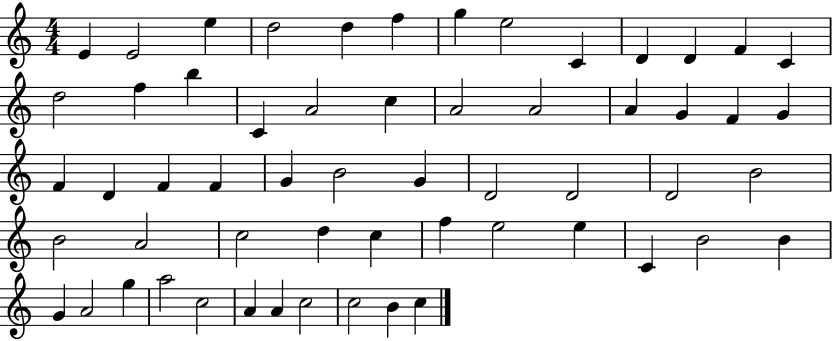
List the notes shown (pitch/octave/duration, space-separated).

E4/q E4/h E5/q D5/h D5/q F5/q G5/q E5/h C4/q D4/q D4/q F4/q C4/q D5/h F5/q B5/q C4/q A4/h C5/q A4/h A4/h A4/q G4/q F4/q G4/q F4/q D4/q F4/q F4/q G4/q B4/h G4/q D4/h D4/h D4/h B4/h B4/h A4/h C5/h D5/q C5/q F5/q E5/h E5/q C4/q B4/h B4/q G4/q A4/h G5/q A5/h C5/h A4/q A4/q C5/h C5/h B4/q C5/q